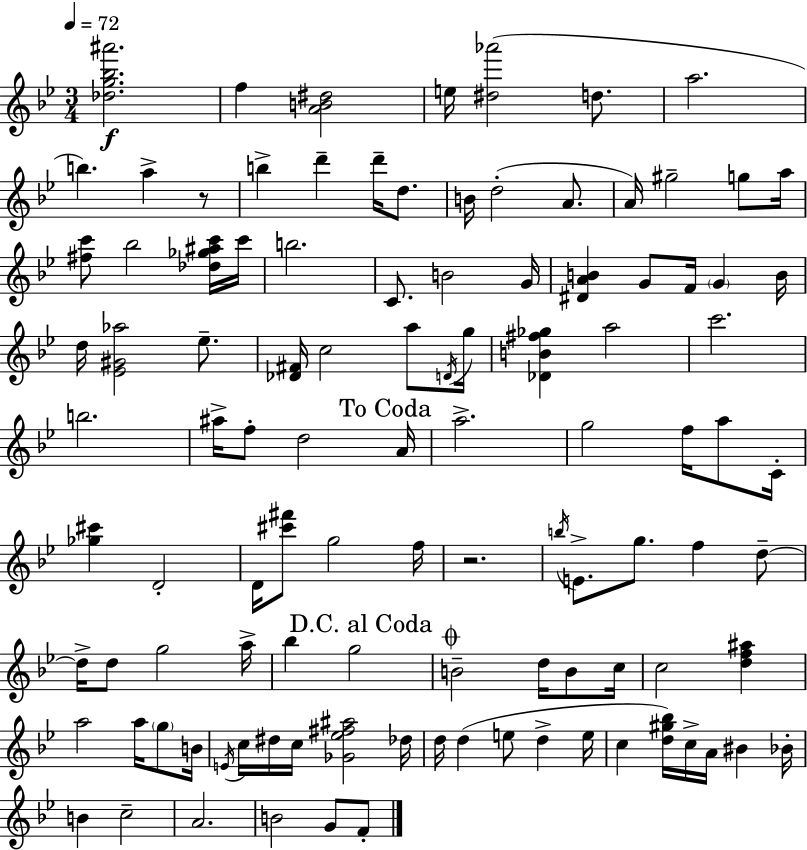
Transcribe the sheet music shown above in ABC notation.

X:1
T:
M:3/4
L:1/8
Q:1/4=72
K:Bb
!f![_dgb^a']6 | f2 [A=B^d]4 | =e/2 ([^d_a']4 =d3/2 | a6 |
=b3) !accent!a2 z | !accent!=b2 !tenuto!d'2 !tenuto!d'/2 d3/2 | =B/2 (.d4 A3/2 | A/2) !tenuto!^g4 =g a/2 |
[^fc'] b4 [_d_g^ac']/2 c'/2 | =b6 | C3/2 =B4 G/2 | [^DA=B]2 G F/2 G2 =B/2 |
d/2 [E^G_a]4 !tenuto!e3/2 | [_D^F]/2 c4 a {/=D/2} g/2 | [_D=B^f_g]2 a4 | c'6 |
=b6 | !accent!^a/2 .f d4 =A/2 "^To Coda"| !accent!a6 | g4 f/2 a .C/2 |
[_g^c']2 .D4 | D/2 [^c'^f'] g4 =f/2 | z6 | {/=b/2} !accent!=E3/2 g3/2 f2 !tenuto!d- |
!accent!d/2 d g4 !accent!a/2 | b2 g4 "^D.C. al Coda"| !coda!!tenuto!=B4 d/2 =B c/2 | c4 [df^a]2 |
a4 a/2 g =B/2 | {/=E/2} c/2 ^d/2 c/2 [_G_e^f^a]4 _d/2 | d/2 (d2 =e !accent!d2 =e/2 | c2 [d^gb]/2) !accent!c/2 A/2 ^B2 ._B/2 |
=B2 !tenuto!c4 | A6 | =B4 G .F |]